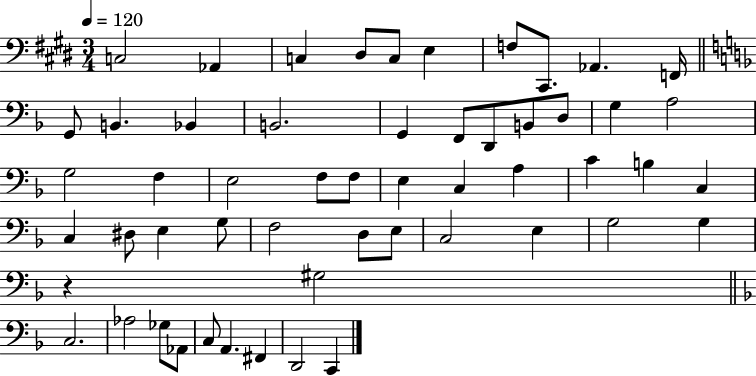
X:1
T:
M:3/4
L:1/8
Q:1/4=120
K:E clef=bass
=C,4 _A,,2 | =C,2 D, =C, E,2 | =F, C,,3/2 _A,,3 =F,,/2 ||
K:F clef=bass
G,, =B,,3 _B,,2 | =B,,6 | G,,2 F,, D,, =B,, D, | G,2 A,4 |
G,4 F,2 | E,4 F, F, | E,2 C,2 A,2 | C2 =B,2 C,2 |
C,2 ^D, E,2 G, | F,4 D, E, | C,4 E,2 | G,4 G,2 |
z2 ^G,4 ||
K:F clef=bass
C,6 | _A,4 _G, _A,, | C, A,,3 ^F,,2 | D,,4 C,,2 |]